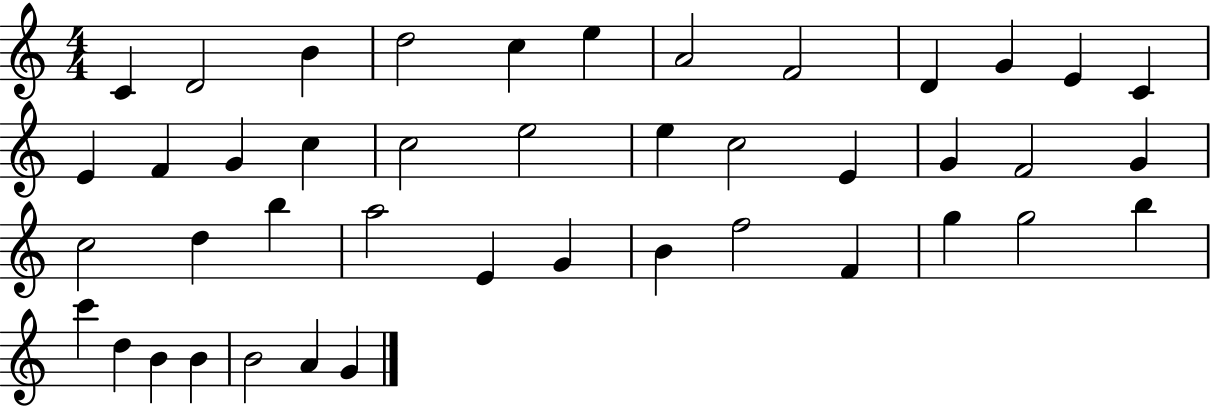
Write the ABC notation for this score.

X:1
T:
M:4/4
L:1/8
K:C
C2 D4 B2 | d4 c2 e2 | A4 F4 | D2 G2 E2 C2 |
E2 F2 G2 c2 | c4 e4 | e2 c4 E2 | G2 F4 G2 |
c4 d2 b2 | a4 E2 G2 | B2 f4 F2 | g2 g4 b2 |
c'2 d2 B2 B2 | B4 A2 G2 |]